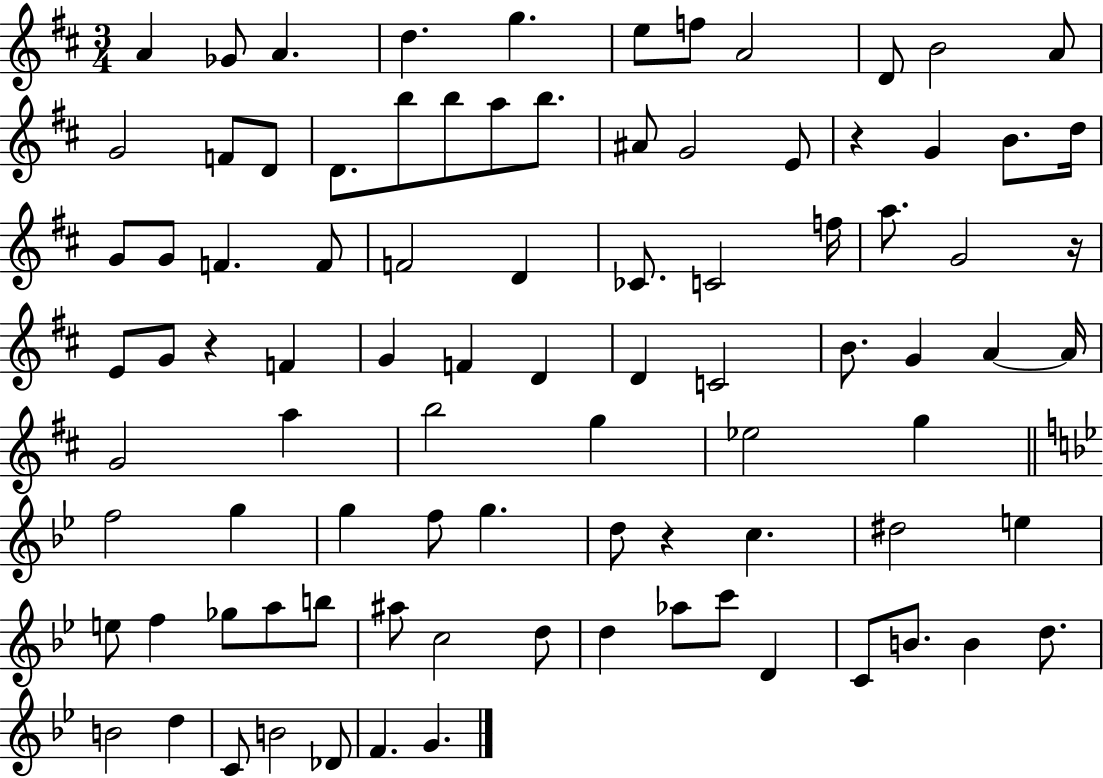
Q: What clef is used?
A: treble